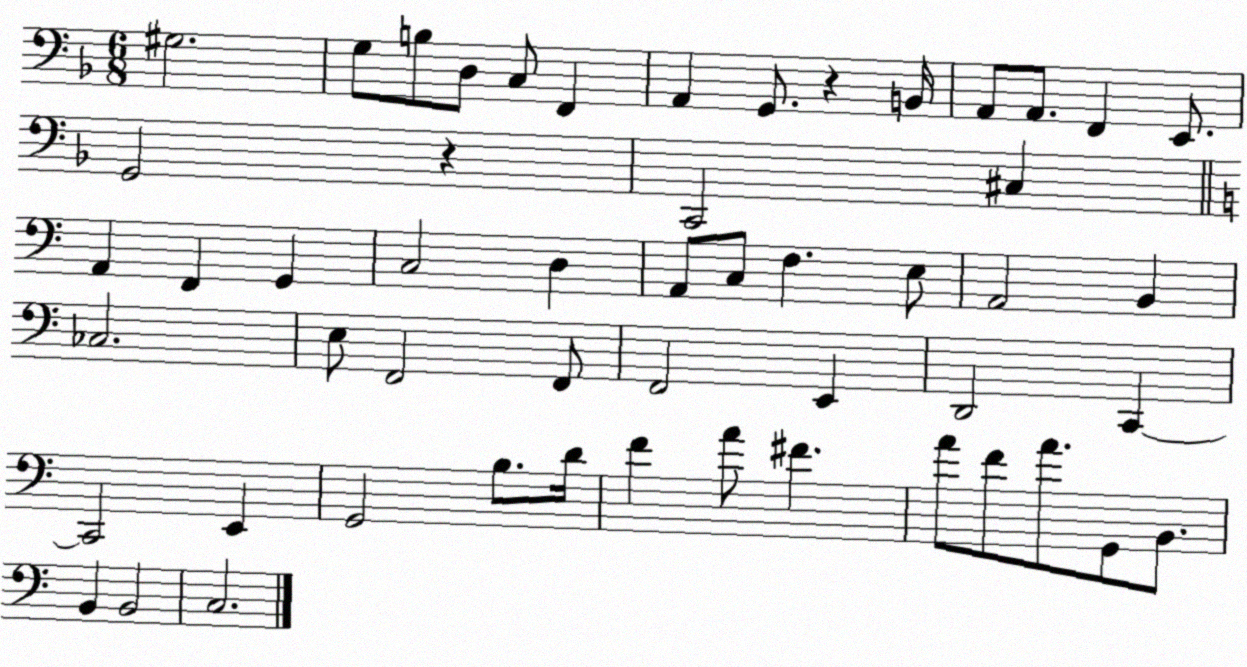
X:1
T:
M:6/8
L:1/8
K:F clef=bass
^G,6 | G, =B, D, C, F,,2 | A,,2 G,,3/2 z2 =B,,/2 | A,, A,,3/2 F,,2 E,,3/2 |
G,,4 z2 | C,,4 ^C,2 ||
K:Am clef=bass
A,,2 F,,2 G,,2 | C,4 D,2 | A,, C, F,3 E, | A,,4 B,,2 |
_C,6 | E, F,,4 F,, | F,,4 E,,2 | D,,4 C,,2- |
C,,4 E,,2 | G,,4 B,3/2 D/2 | F2 A ^F3 | A F A3/2 G,, B,,3/2 |
B,,2 B,,4 | C,6 |]